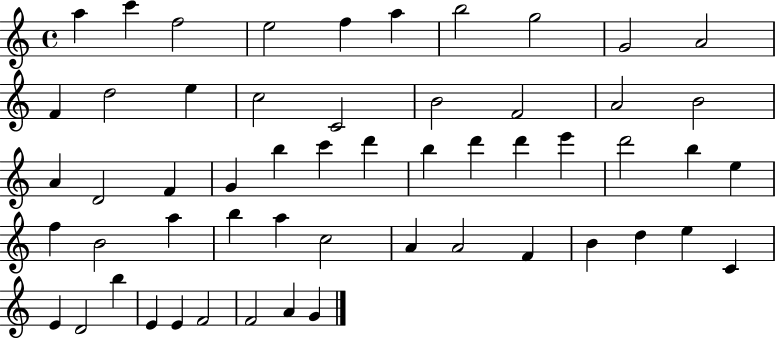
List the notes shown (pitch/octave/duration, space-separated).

A5/q C6/q F5/h E5/h F5/q A5/q B5/h G5/h G4/h A4/h F4/q D5/h E5/q C5/h C4/h B4/h F4/h A4/h B4/h A4/q D4/h F4/q G4/q B5/q C6/q D6/q B5/q D6/q D6/q E6/q D6/h B5/q E5/q F5/q B4/h A5/q B5/q A5/q C5/h A4/q A4/h F4/q B4/q D5/q E5/q C4/q E4/q D4/h B5/q E4/q E4/q F4/h F4/h A4/q G4/q